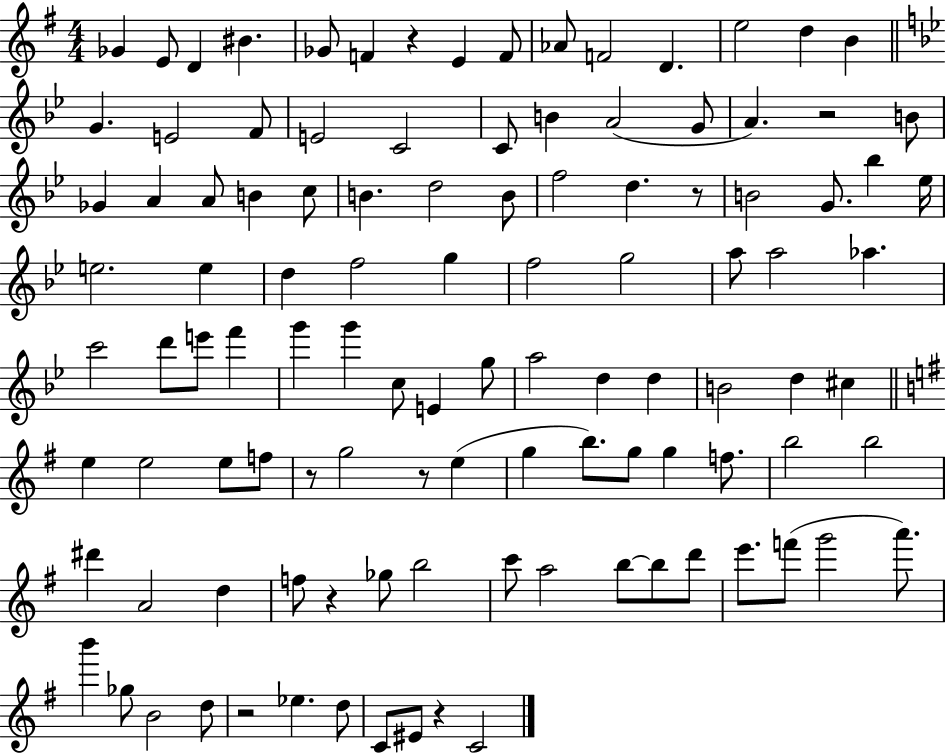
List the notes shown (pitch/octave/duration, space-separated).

Gb4/q E4/e D4/q B#4/q. Gb4/e F4/q R/q E4/q F4/e Ab4/e F4/h D4/q. E5/h D5/q B4/q G4/q. E4/h F4/e E4/h C4/h C4/e B4/q A4/h G4/e A4/q. R/h B4/e Gb4/q A4/q A4/e B4/q C5/e B4/q. D5/h B4/e F5/h D5/q. R/e B4/h G4/e. Bb5/q Eb5/s E5/h. E5/q D5/q F5/h G5/q F5/h G5/h A5/e A5/h Ab5/q. C6/h D6/e E6/e F6/q G6/q G6/q C5/e E4/q G5/e A5/h D5/q D5/q B4/h D5/q C#5/q E5/q E5/h E5/e F5/e R/e G5/h R/e E5/q G5/q B5/e. G5/e G5/q F5/e. B5/h B5/h D#6/q A4/h D5/q F5/e R/q Gb5/e B5/h C6/e A5/h B5/e B5/e D6/e E6/e. F6/e G6/h A6/e. B6/q Gb5/e B4/h D5/e R/h Eb5/q. D5/e C4/e E#4/e R/q C4/h